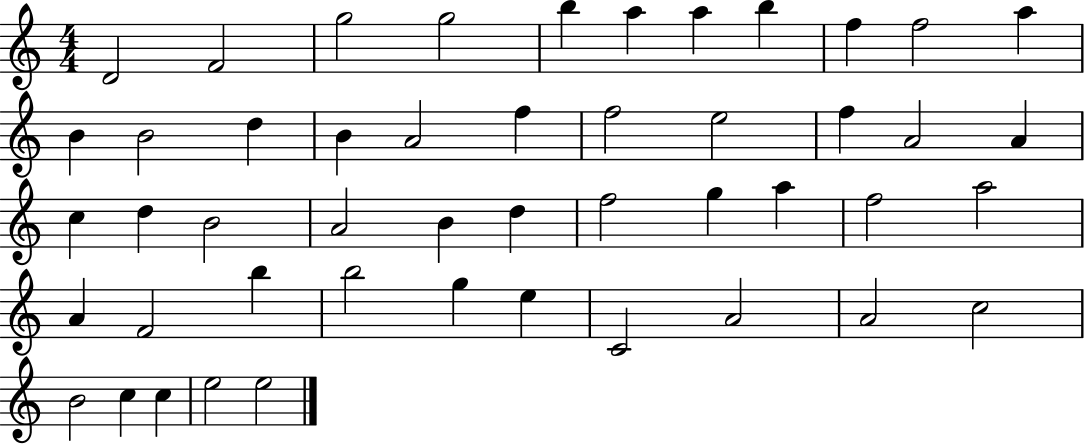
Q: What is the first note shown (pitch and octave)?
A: D4